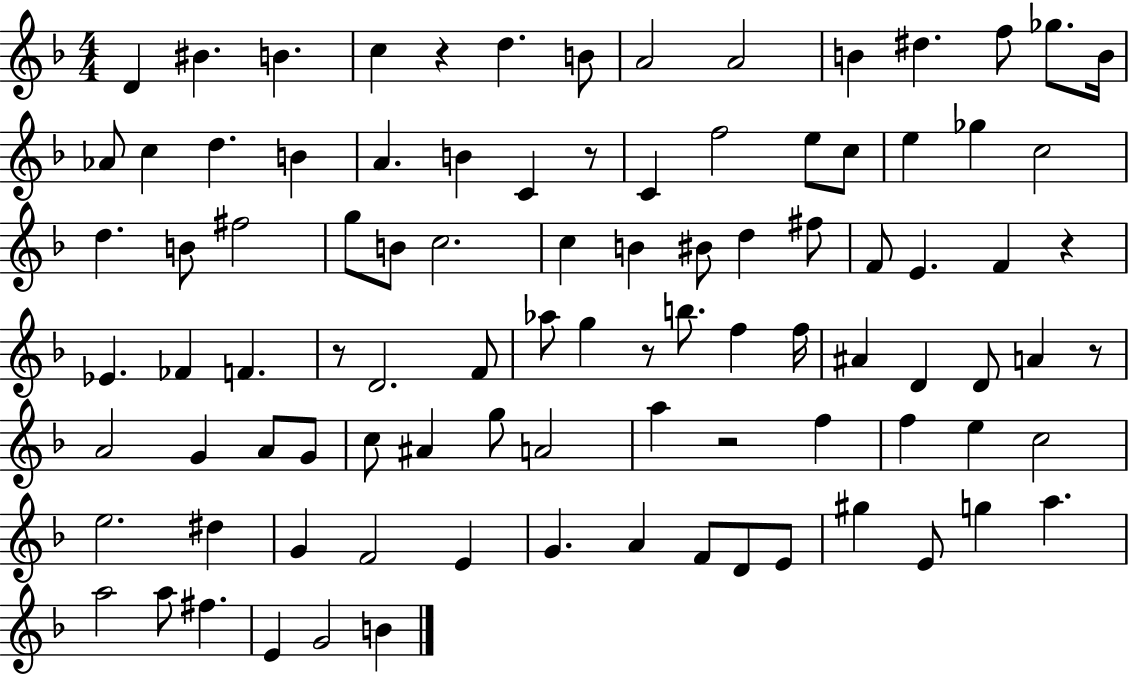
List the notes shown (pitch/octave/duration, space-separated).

D4/q B#4/q. B4/q. C5/q R/q D5/q. B4/e A4/h A4/h B4/q D#5/q. F5/e Gb5/e. B4/s Ab4/e C5/q D5/q. B4/q A4/q. B4/q C4/q R/e C4/q F5/h E5/e C5/e E5/q Gb5/q C5/h D5/q. B4/e F#5/h G5/e B4/e C5/h. C5/q B4/q B#4/e D5/q F#5/e F4/e E4/q. F4/q R/q Eb4/q. Fb4/q F4/q. R/e D4/h. F4/e Ab5/e G5/q R/e B5/e. F5/q F5/s A#4/q D4/q D4/e A4/q R/e A4/h G4/q A4/e G4/e C5/e A#4/q G5/e A4/h A5/q R/h F5/q F5/q E5/q C5/h E5/h. D#5/q G4/q F4/h E4/q G4/q. A4/q F4/e D4/e E4/e G#5/q E4/e G5/q A5/q. A5/h A5/e F#5/q. E4/q G4/h B4/q